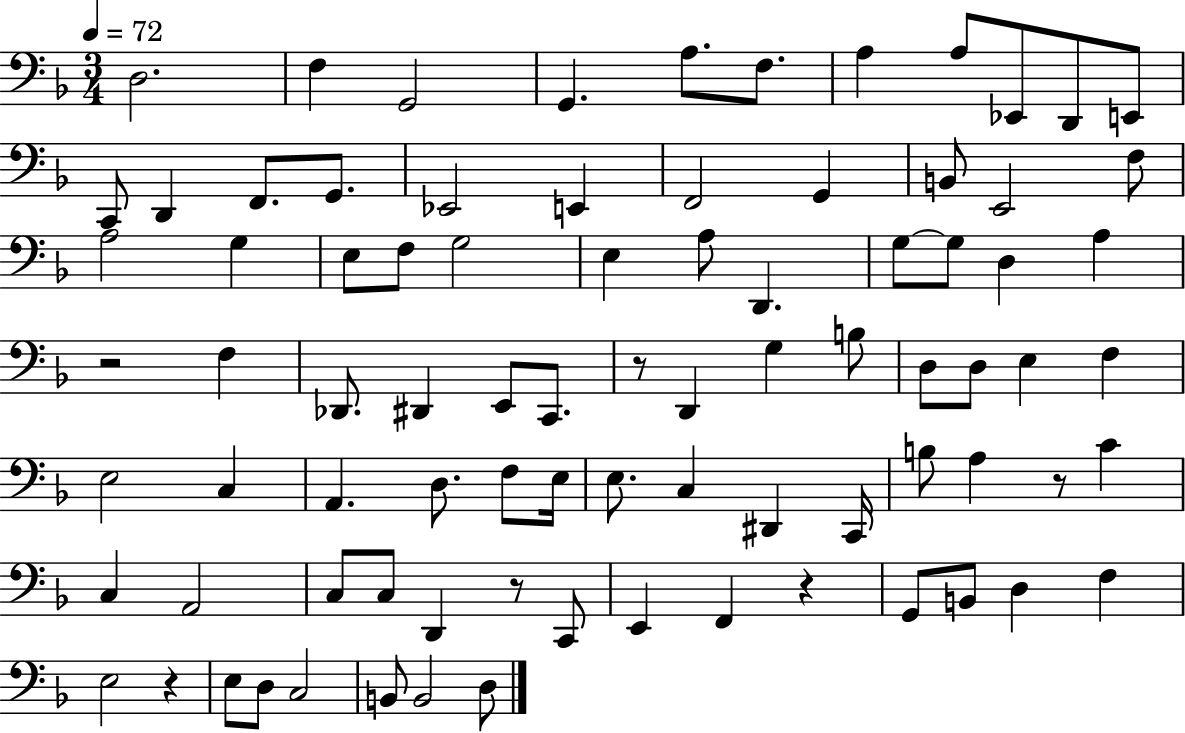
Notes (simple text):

D3/h. F3/q G2/h G2/q. A3/e. F3/e. A3/q A3/e Eb2/e D2/e E2/e C2/e D2/q F2/e. G2/e. Eb2/h E2/q F2/h G2/q B2/e E2/h F3/e A3/h G3/q E3/e F3/e G3/h E3/q A3/e D2/q. G3/e G3/e D3/q A3/q R/h F3/q Db2/e. D#2/q E2/e C2/e. R/e D2/q G3/q B3/e D3/e D3/e E3/q F3/q E3/h C3/q A2/q. D3/e. F3/e E3/s E3/e. C3/q D#2/q C2/s B3/e A3/q R/e C4/q C3/q A2/h C3/e C3/e D2/q R/e C2/e E2/q F2/q R/q G2/e B2/e D3/q F3/q E3/h R/q E3/e D3/e C3/h B2/e B2/h D3/e